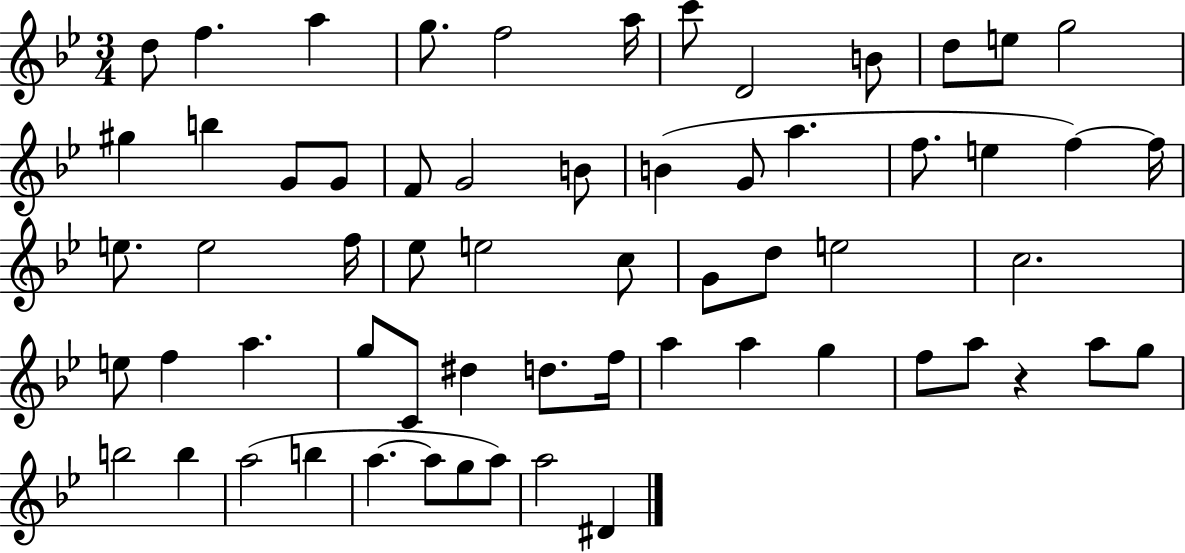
{
  \clef treble
  \numericTimeSignature
  \time 3/4
  \key bes \major
  d''8 f''4. a''4 | g''8. f''2 a''16 | c'''8 d'2 b'8 | d''8 e''8 g''2 | \break gis''4 b''4 g'8 g'8 | f'8 g'2 b'8 | b'4( g'8 a''4. | f''8. e''4 f''4~) f''16 | \break e''8. e''2 f''16 | ees''8 e''2 c''8 | g'8 d''8 e''2 | c''2. | \break e''8 f''4 a''4. | g''8 c'8 dis''4 d''8. f''16 | a''4 a''4 g''4 | f''8 a''8 r4 a''8 g''8 | \break b''2 b''4 | a''2( b''4 | a''4.~ a''8 g''8 a''8) | a''2 dis'4 | \break \bar "|."
}